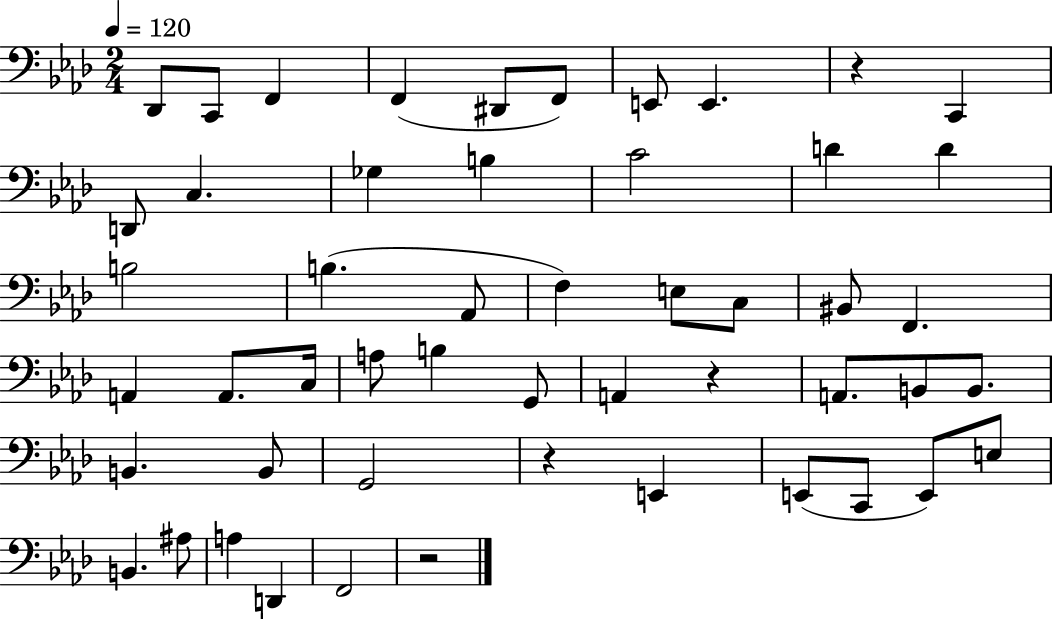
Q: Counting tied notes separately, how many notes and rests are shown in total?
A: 51